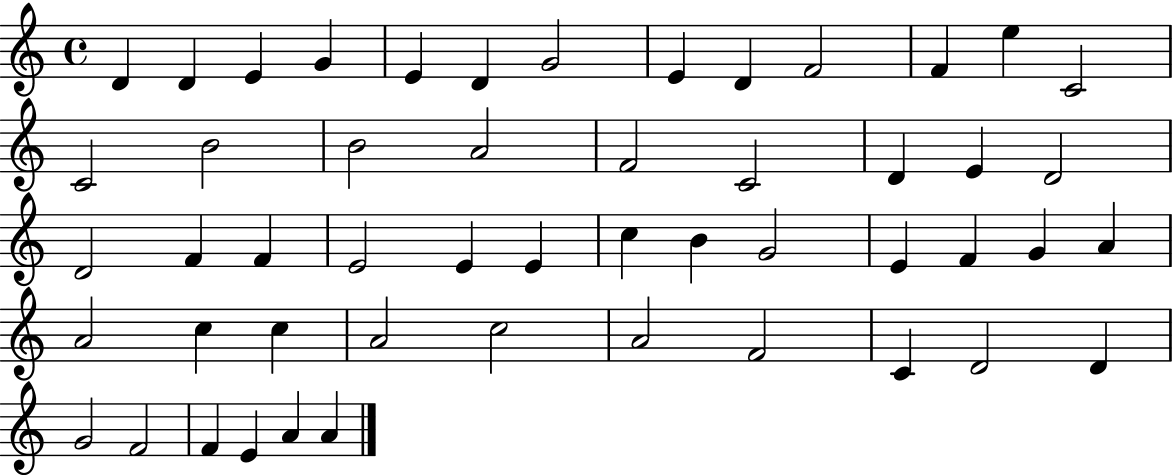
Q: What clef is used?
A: treble